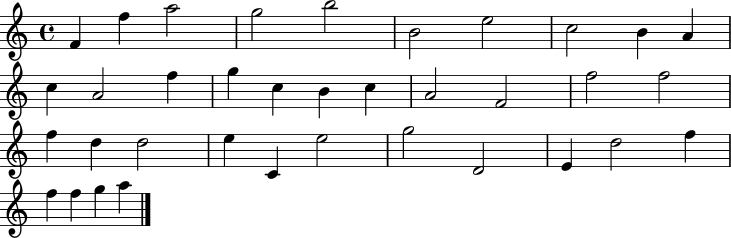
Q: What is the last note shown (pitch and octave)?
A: A5